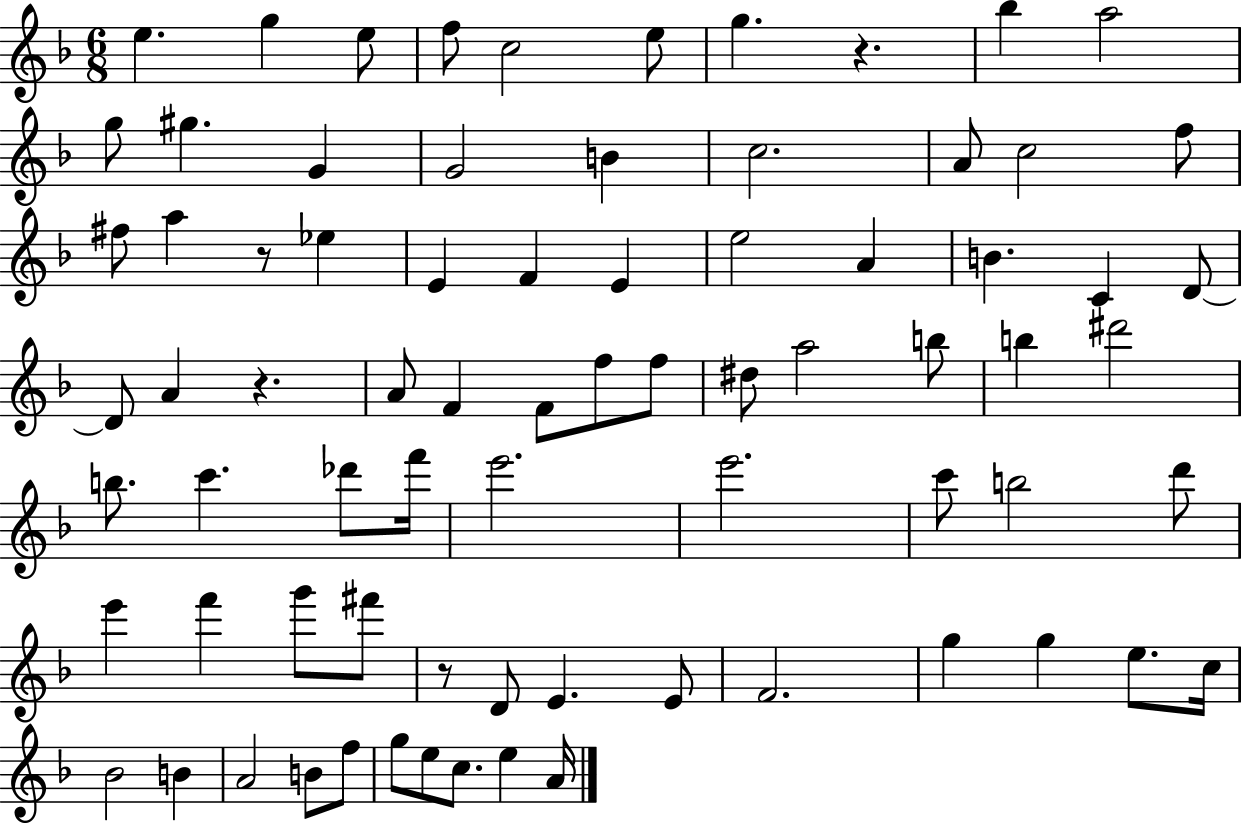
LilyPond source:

{
  \clef treble
  \numericTimeSignature
  \time 6/8
  \key f \major
  e''4. g''4 e''8 | f''8 c''2 e''8 | g''4. r4. | bes''4 a''2 | \break g''8 gis''4. g'4 | g'2 b'4 | c''2. | a'8 c''2 f''8 | \break fis''8 a''4 r8 ees''4 | e'4 f'4 e'4 | e''2 a'4 | b'4. c'4 d'8~ | \break d'8 a'4 r4. | a'8 f'4 f'8 f''8 f''8 | dis''8 a''2 b''8 | b''4 dis'''2 | \break b''8. c'''4. des'''8 f'''16 | e'''2. | e'''2. | c'''8 b''2 d'''8 | \break e'''4 f'''4 g'''8 fis'''8 | r8 d'8 e'4. e'8 | f'2. | g''4 g''4 e''8. c''16 | \break bes'2 b'4 | a'2 b'8 f''8 | g''8 e''8 c''8. e''4 a'16 | \bar "|."
}